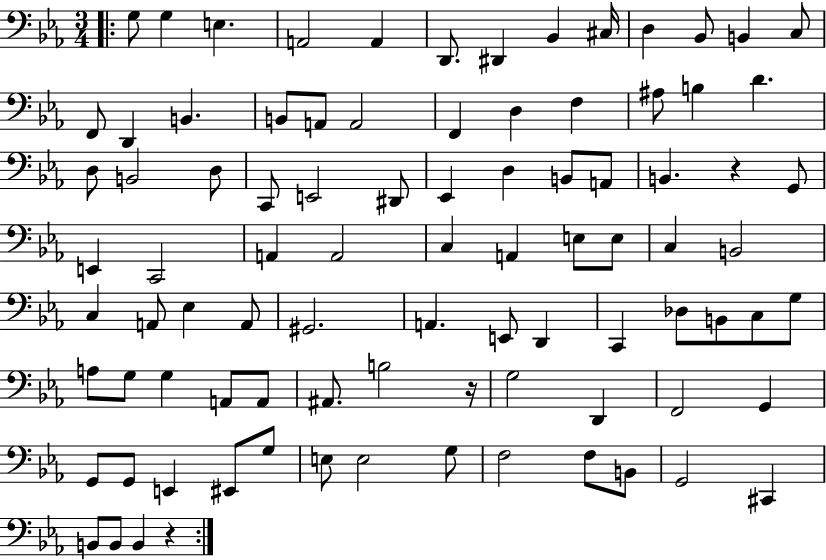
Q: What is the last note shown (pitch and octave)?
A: B2